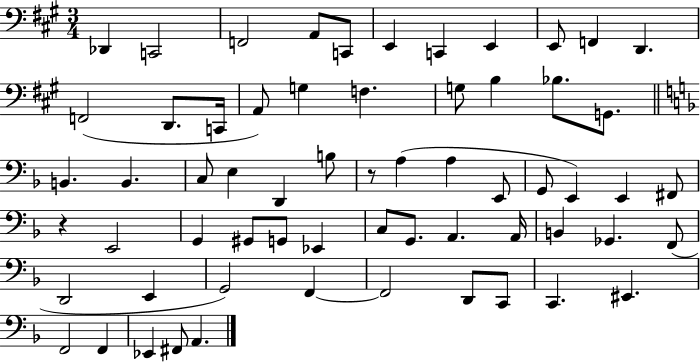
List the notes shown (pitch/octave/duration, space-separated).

Db2/q C2/h F2/h A2/e C2/e E2/q C2/q E2/q E2/e F2/q D2/q. F2/h D2/e. C2/s A2/e G3/q F3/q. G3/e B3/q Bb3/e. G2/e. B2/q. B2/q. C3/e E3/q D2/q B3/e R/e A3/q A3/q E2/e G2/e E2/q E2/q F#2/e R/q E2/h G2/q G#2/e G2/e Eb2/q C3/e G2/e. A2/q. A2/s B2/q Gb2/q. F2/e D2/h E2/q G2/h F2/q F2/h D2/e C2/e C2/q. E#2/q. F2/h F2/q Eb2/q F#2/e A2/q.